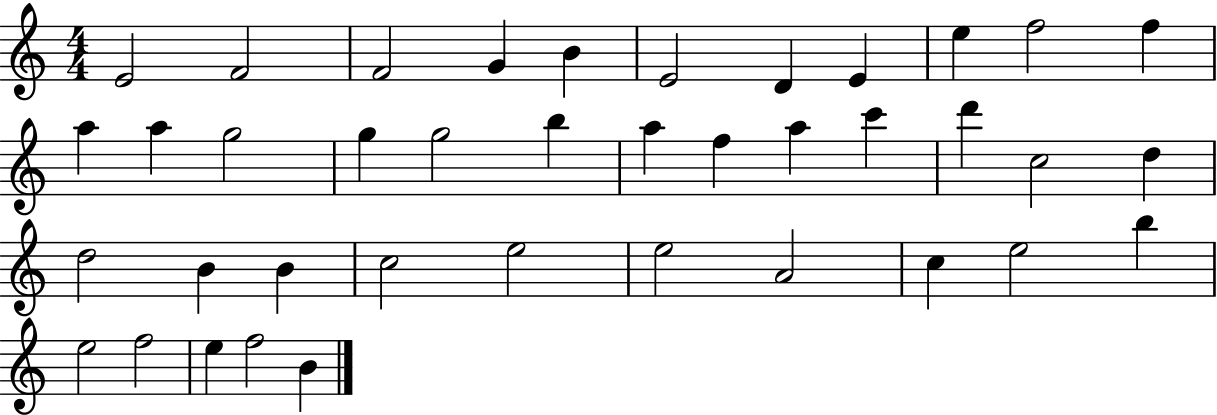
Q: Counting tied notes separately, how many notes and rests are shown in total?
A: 39